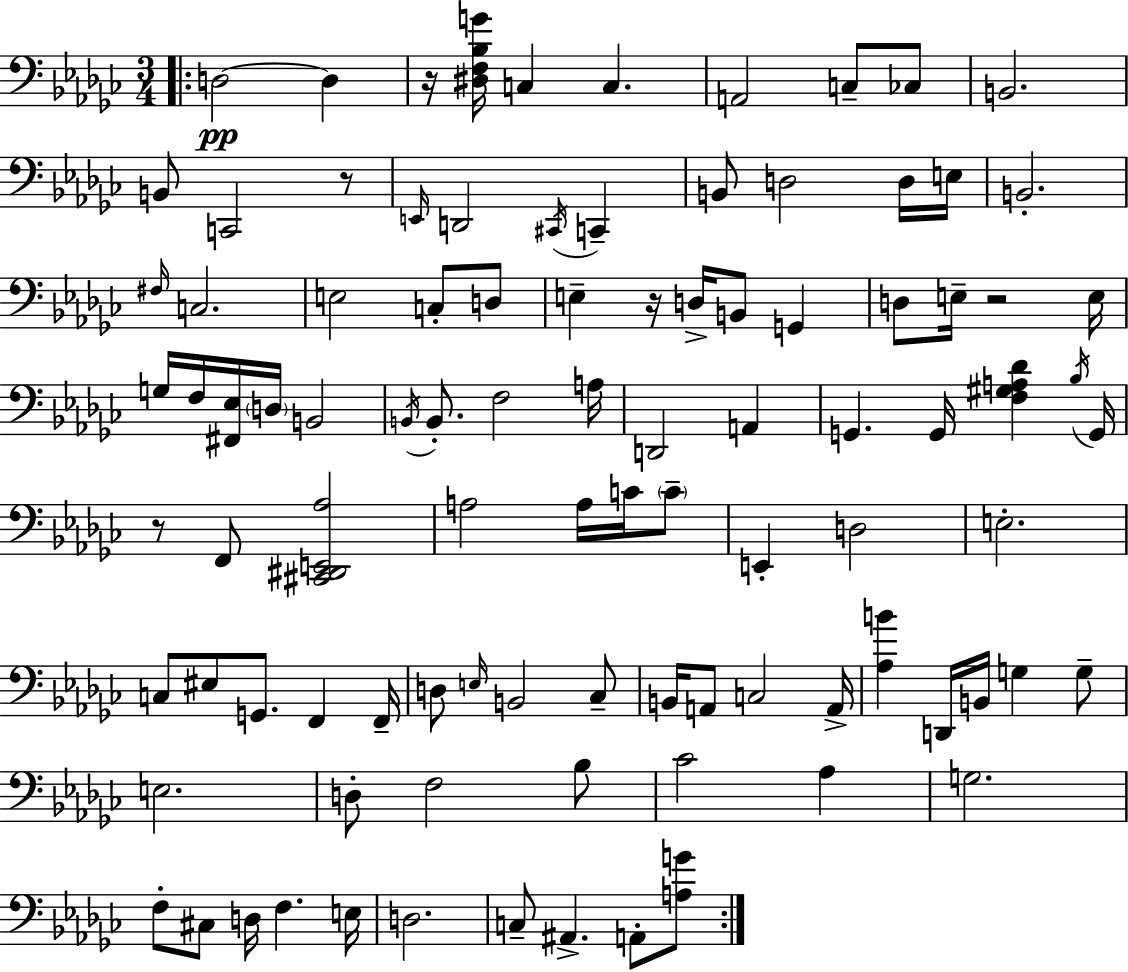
X:1
T:
M:3/4
L:1/8
K:Ebm clef=bass
|: !pp!=D,4- =D,2 | z/2 [^D,F,B,=G]/2 =C,2 =C,3 | =A,,4 !tenuto!=C, _C, | =B,,6 |
=B,, =C,,4 z | {=E,,/2} =D,,4 {/^C,,/2} !tenuto!=C,,2 | =B,, =D,4 =D,/2 =E,/2 | .=B,,6 |
{^F,/2} =C,6 | =E,4 .=C, =D, | !tenuto!=E,2 z/2 !accent!=D,/2 =B,, =G,,2 | =D, !tenuto!=E,/2 z4 =E,/2 |
=G,/2 F,/2 [^F,,E,]/2 =D,/2 =B,,4 | {/=B,,/2} .=B,,3/2 F,4 =A,/2 | =D,,4 =A,,2 | =G,,3 =G,,/2 [F,^G,=A,D]2 {/B,/2} =G,,/2 |
z F,, [^C,,^D,,=E,,A,]4 | =A,4 =A,/2 =C/2 !tenuto!=C | .=E,,2 =D,4 | .=E,6 |
=C, ^E, =G,,3/2 F,,2 !tenuto!F,,/2 | =D, {=E,/2} =B,,4 !tenuto!C, | =B,,/2 =A,, =C,4 !accent!=A,,/2 | [A,=B]2 =D,,/2 =B,,/2 =G,2 !tenuto!=G, |
=E,6 | .=D, F,4 B, | C4 A,2 | =G,6 |
.F, ^C, =D,/2 F,3 =E,/2 | =D,6 | !tenuto!=C, !accent!^A,,3 .=A,, [=A,=G] :|